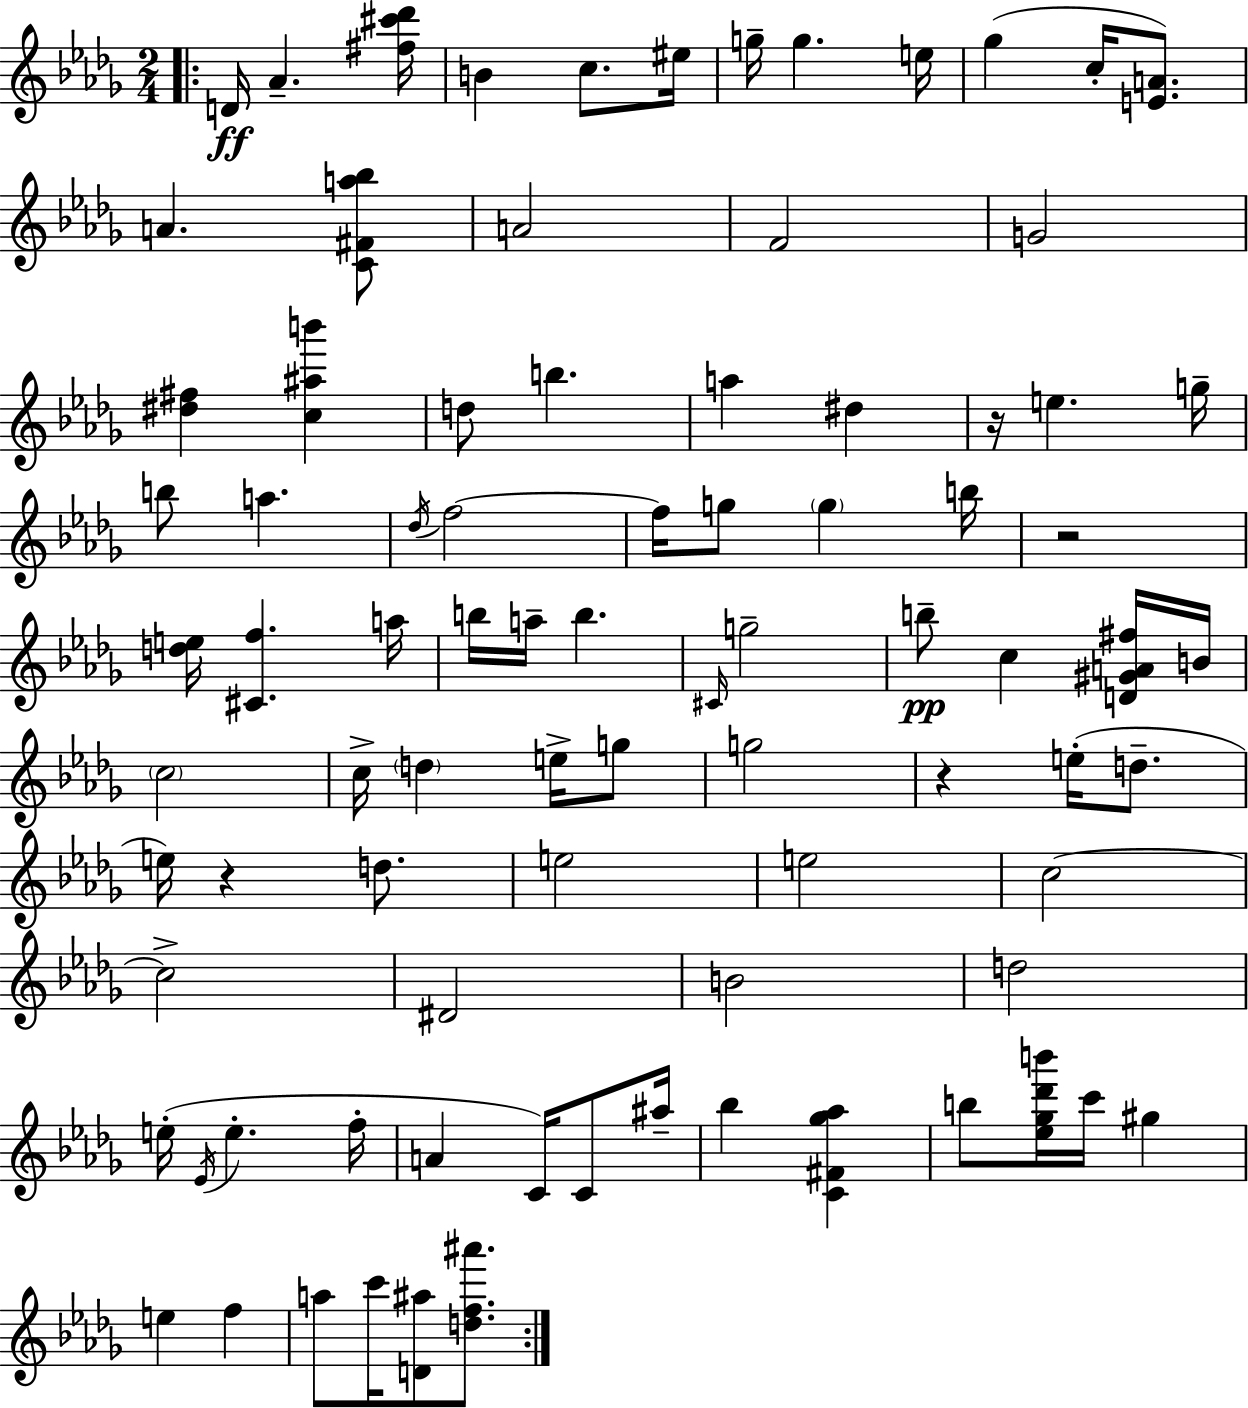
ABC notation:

X:1
T:
M:2/4
L:1/8
K:Bbm
|: !ff!=D/2 !tenuto!A3 [^f^c'_d']/2 | =B2 c3/2 ^e/2 | !tenuto!=g/2 =g3 =e/2 | (g2 .c/2 [=E=A]3/2) |
=A3 [C^F=ab] | =A4 | F4 | =G4 |
[^d^f]2 [c^a=b']2 | =d =b3 | =a2 ^d2 | z/2 =e3 !tenuto!=g/2 |
=b =a3 | {/d/2} f4- | f/2 =g =g2 =b/2 | z4 |
[=d=e]/2 [^Cf]3 =a/2 | =b/2 !tenuto!=a/2 =b3 | {^C/2} !tenuto!=g4 | !pp!!tenuto!=b c2 [=D^G=A^f]/2 =B/2 |
c4 | !accent!c/2 =d2 !accent!=e/2 =g | =g4 | z2 (.=e/2 !tenuto!=d3/2 |
=e/2) z2 =d3/2 | =e4 | =e4 | c4- |
!accent!c4 | ^D4 | =B4 | =d4 |
(.=e/2 {/_E/2} .=e3 .f/2 | =A2 C/2) C !tenuto!^a/2 | b2 [C^Fga]2 | =b [egd'=b']/2 c'/2 ^g2 |
=e2 f2 | =a c'/2 [=D^a] [=df^a']3/2 :|